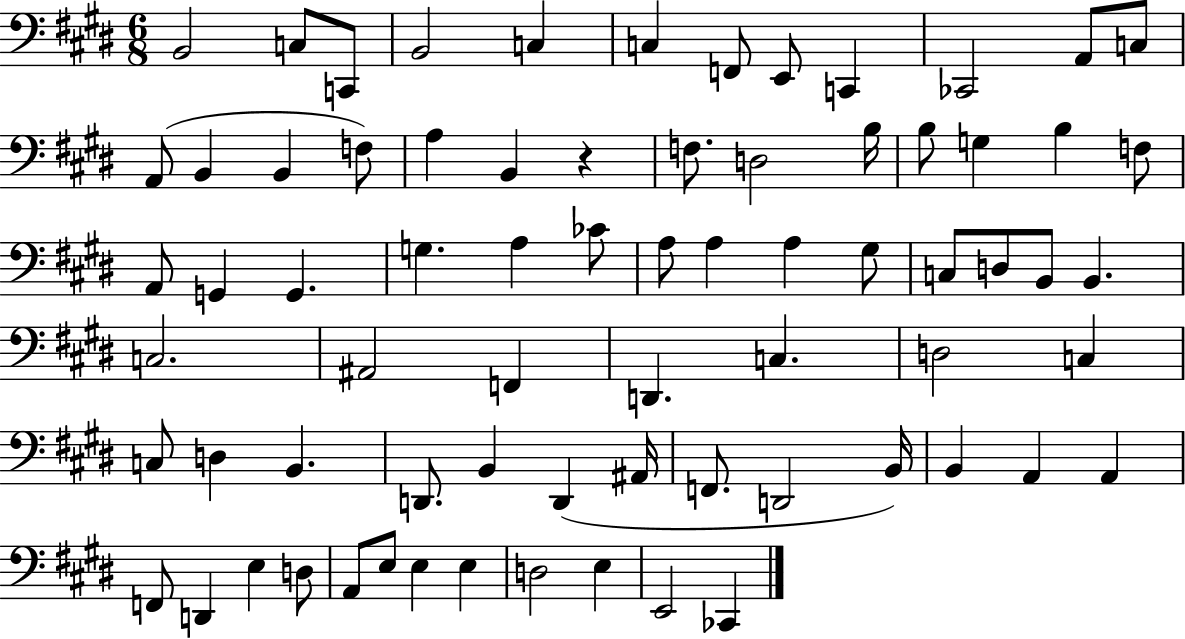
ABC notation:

X:1
T:
M:6/8
L:1/8
K:E clef=bass
B,,4 =C, =C,, | B,,4 =C,2 | =C,2 =F,, E,, =C,,2 | _C,,4 A,, =C, |
(A,, B,,2 B,,2 =F,) | A,2 B,,2 z2 | =F,3/2 =D,4 B,/2 | B, =G,2 B,2 =F, |
A,, =G,,2 =G,,3 | =G,3 A,2 _C | A, A,2 A,2 G, | =C, =D, B,, B,,3 |
=C,6 | ^A,,4 =F,,2 | =D,,3 =C,3 | =D,4 =C,2 |
=C, =D,2 B,,3 | =D,,3/2 B,,2 (=D,,2 ^A,,/2 | =F,,3/2 =D,,4 B,,/2) | B,,2 A,,2 A,,2 |
=F,, =D,,2 E,2 =D, | A,, E, E,2 E,2 | =D,4 E,2 | E,,4 _C,,2 |]